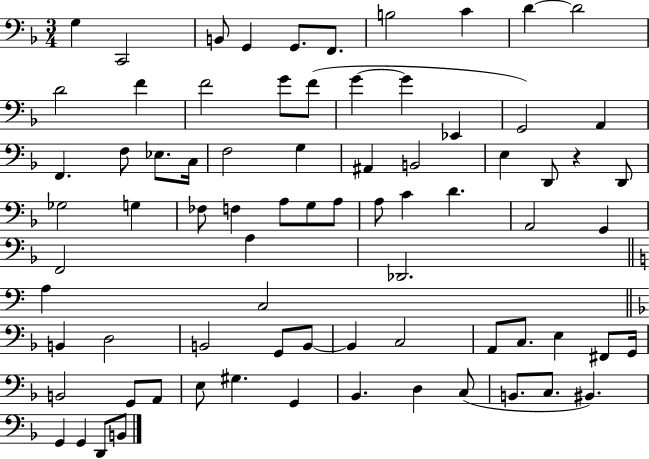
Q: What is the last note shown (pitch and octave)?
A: B2